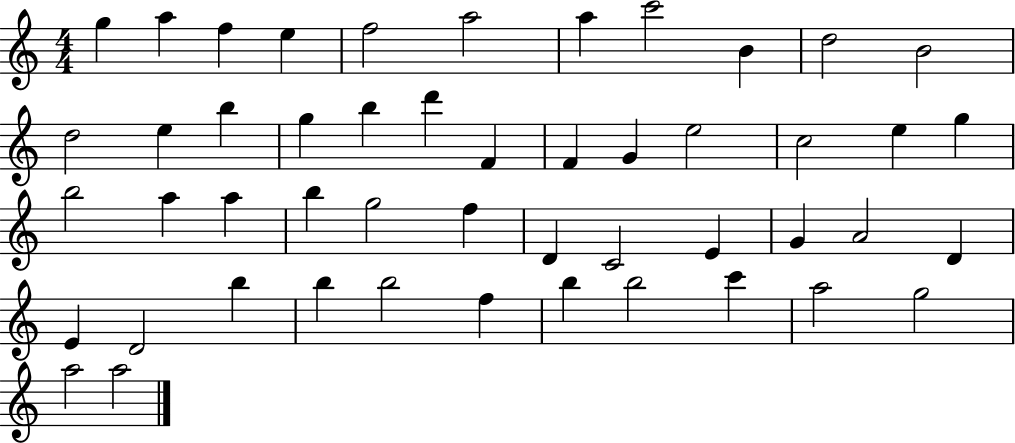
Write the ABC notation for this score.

X:1
T:
M:4/4
L:1/8
K:C
g2 a2 f2 e2 | f4 a4 | a2 c'4 B2 | d4 B4 |
d4 e2 b2 | g2 b2 d'2 F2 | F2 G2 e4 | c4 e2 g2 |
b4 a2 a2 | b2 g4 f2 | D2 C4 E2 | G2 A4 D2 |
E2 D4 b2 | b2 b4 f2 | b2 b4 c'2 | a4 g4 |
a4 a4 |]